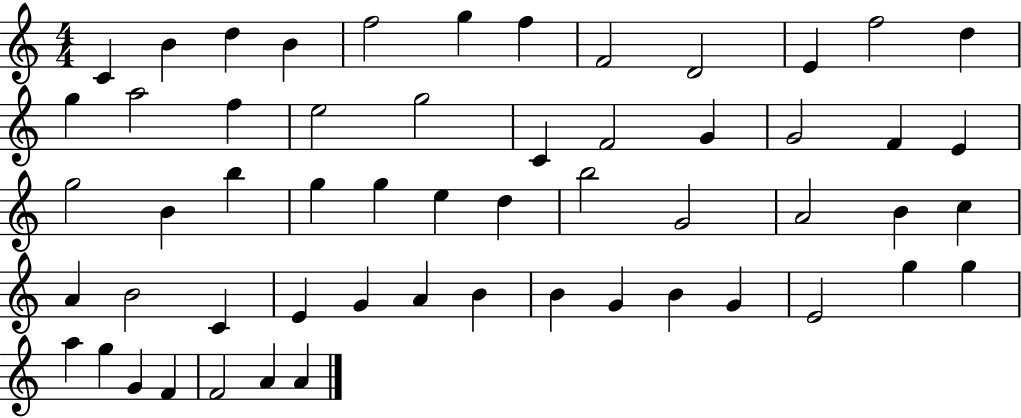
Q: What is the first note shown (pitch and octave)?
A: C4